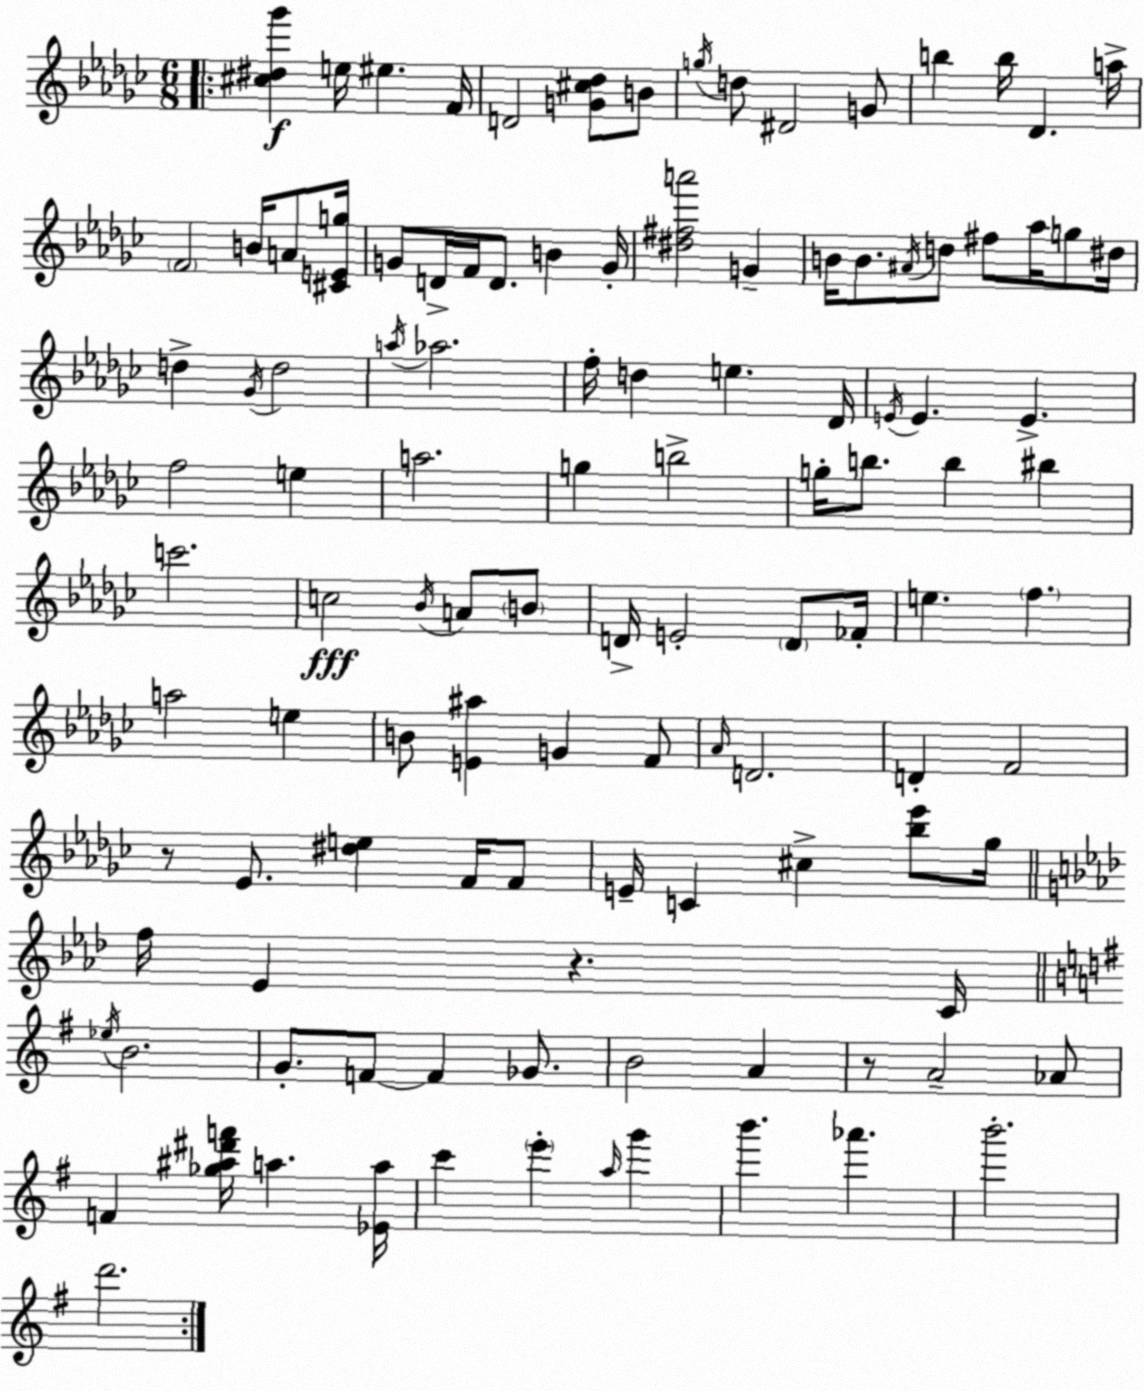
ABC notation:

X:1
T:
M:6/8
L:1/8
K:Ebm
|: !f![^c^dg']2 =e/2 ^e3 F/2 | =D4 [=G^c_d] =B | {/=g/2} =d ^D4 =G | =b2 =b/2 D3 !accent!=a/2 |
F4 =B/2 =A [^C=E=g]/2 | =G !accent!=D/2 F/2 =D3/2 =B2 .=G/2 | [^d^f=a']4 !tenuto!=G2 | =B/2 =B3/2 {/^A/2} =d ^f _a/2 =g ^d/2 |
!accent!=d2 {/G/2} =d4 | {/=a/2} _a6 | .f/2 =d2 =e3 _D/2 | {/=E/2} =E3 !accent!=E3 |
f4 =e2 | =a6 | =g2 !accent!=b4 | .=g/2 =b3/2 =b2 ^b2 |
=c'6 | !fff!=c4 {/B/2} =A =B | !accent!=D/2 .=E4 =D ._F/2 | =e3 f3 |
=a4 =e2 | =B [=E^a]2 =G2 F | {A/2} =D6 | .=D2 F4 |
z E3/2 [^d=e]2 F/2 F | !tenuto!=E/2 =C2 !accent!^c2 [b_e'] g/2 ||
K:Fm
f/2 E2 z3 C/2 ||
K:G
{/_e/2} B6 | .G3/2 =F- =F2 _G3/2 | B4 A2 | z !tenuto!A4 _A |
=F2 [_g^a^d'=f']/2 =a3 [_E=a]/2 | c'2 .e'2 {a/2} g'2 | b'3 _a'3 | .b'6 |
d'6 :|